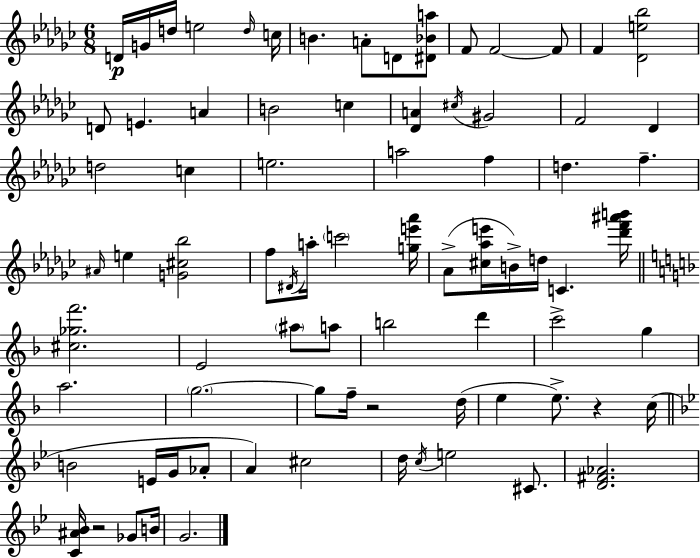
X:1
T:
M:6/8
L:1/8
K:Ebm
!p!=D/2 =G/2 =d/2 =e4 {=d/2} =c/2 | =B3 .=A =D [^D_B=a] | F F4- F | F2 [D=eb]4 |
=D =E3 =A2 | =B4 =c2 | [D=A]2 {/^c/2} ^G4 | F4 D2 |
=d4 =c2 | =e6 | =a4 f2 | =d3 !tenuto!f3 |
{^A/2} =e2 [=G^cb]4 | f {/^D/2} .=a/2 =c'4 [=g=e'_a']/2 | (!accent!A [^ca=e']/2 !accent!=B/2) =d/2 =C3 [_d'f'^a'=b']/2 ||
K:Dm
[^c_gf']6 | E4 ^a =a | =b4 d'2 | !accent!c'4 g2 |
a6 | g6- | g !tenuto!f/2 z4 (d/2 | e2 !accent!e3/2) z2 (c/2 ||
K:Bb
=B4 =E/2 G/2 ._A | A2) ^c4 | d/2 {/c/2} =e4 ^C3/2 | [D^F_A]6 |
[C^AB]/2 z4 _G =B/2 | G6 |]